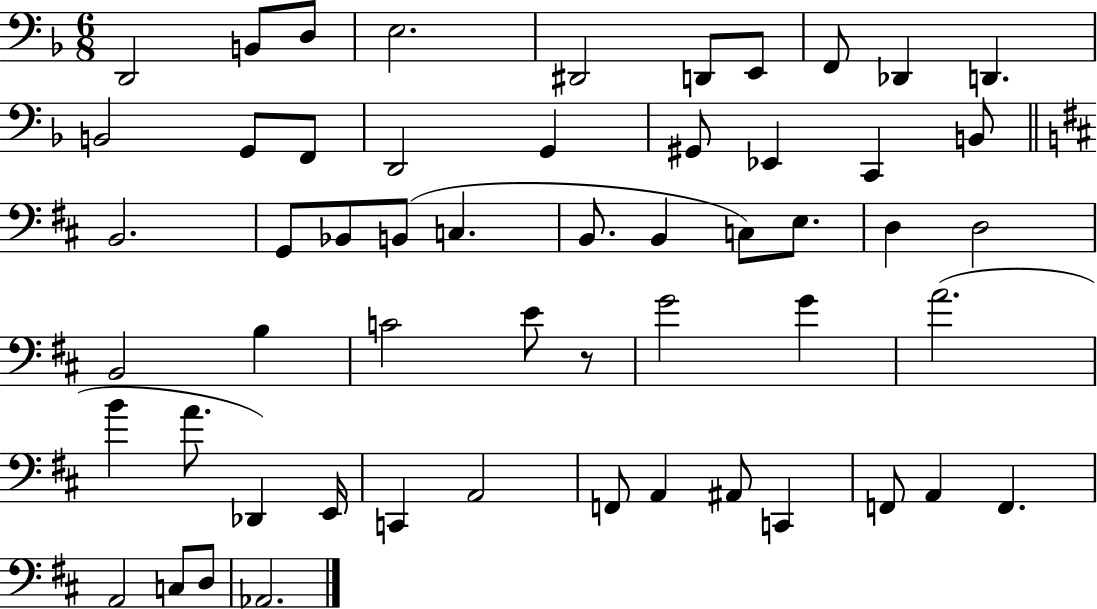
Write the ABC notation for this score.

X:1
T:
M:6/8
L:1/8
K:F clef=bass
D,,4 =B,, D, | E,6 | ^D,,4 =D,, E,, | F,, _D,,2 =D,,3 |
=B,,4 G,, F,, | D,,4 G,,2 | ^G,, _E,,2 C,,2 =B,, ||
K:D clef=bass
B,,6 | G,, _B,, (=B,, =C,3 | B,,3/2 B,,2 =C,) E,3/2 | D,2 D,4 |
B,,4 B,2 | =C4 E z | G4 G2 | (A6 |
B2 A3/2 _D,,2) E,,/2 | =C,,2 A,,4 | =F,, A,,2 ^A,, =C,,2 | =F,, A,,2 =F,,3 |
A,,4 =C, D, | _A,,6 |]